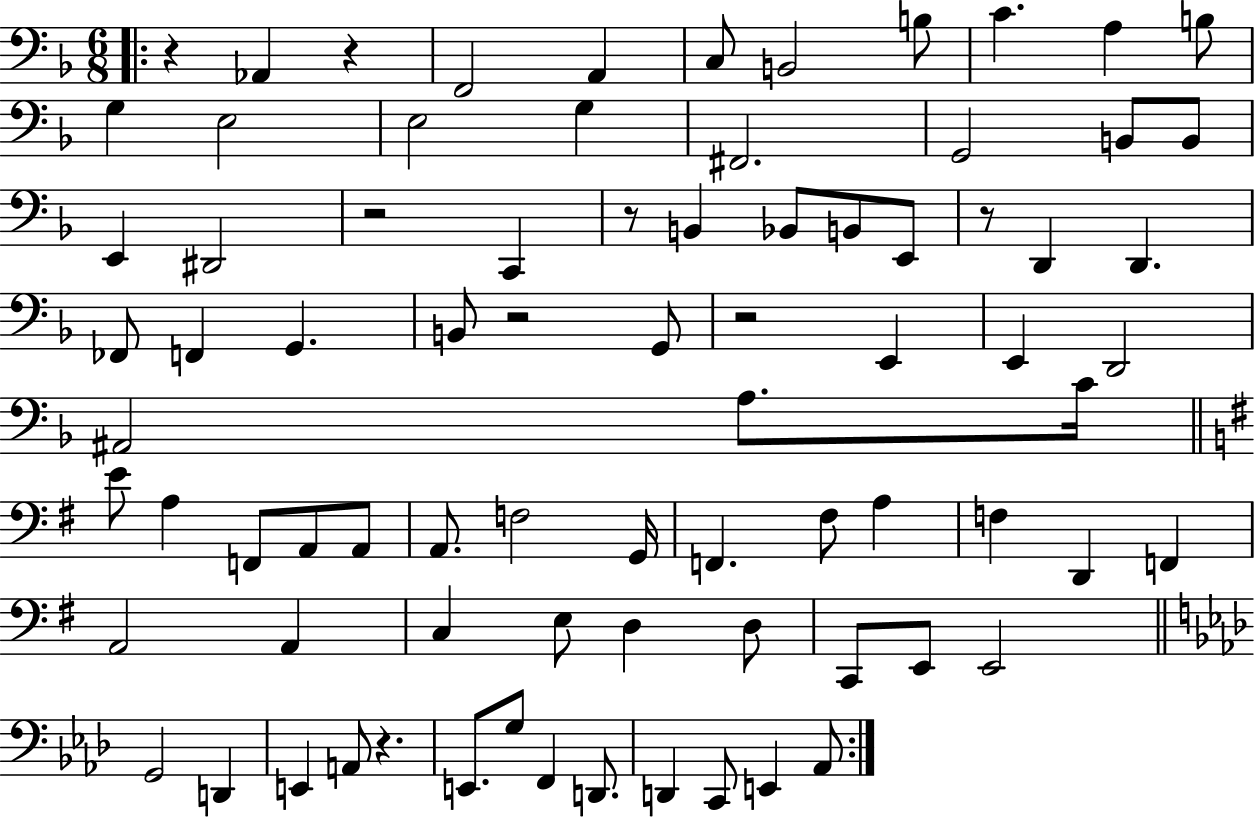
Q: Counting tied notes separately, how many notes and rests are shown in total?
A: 80